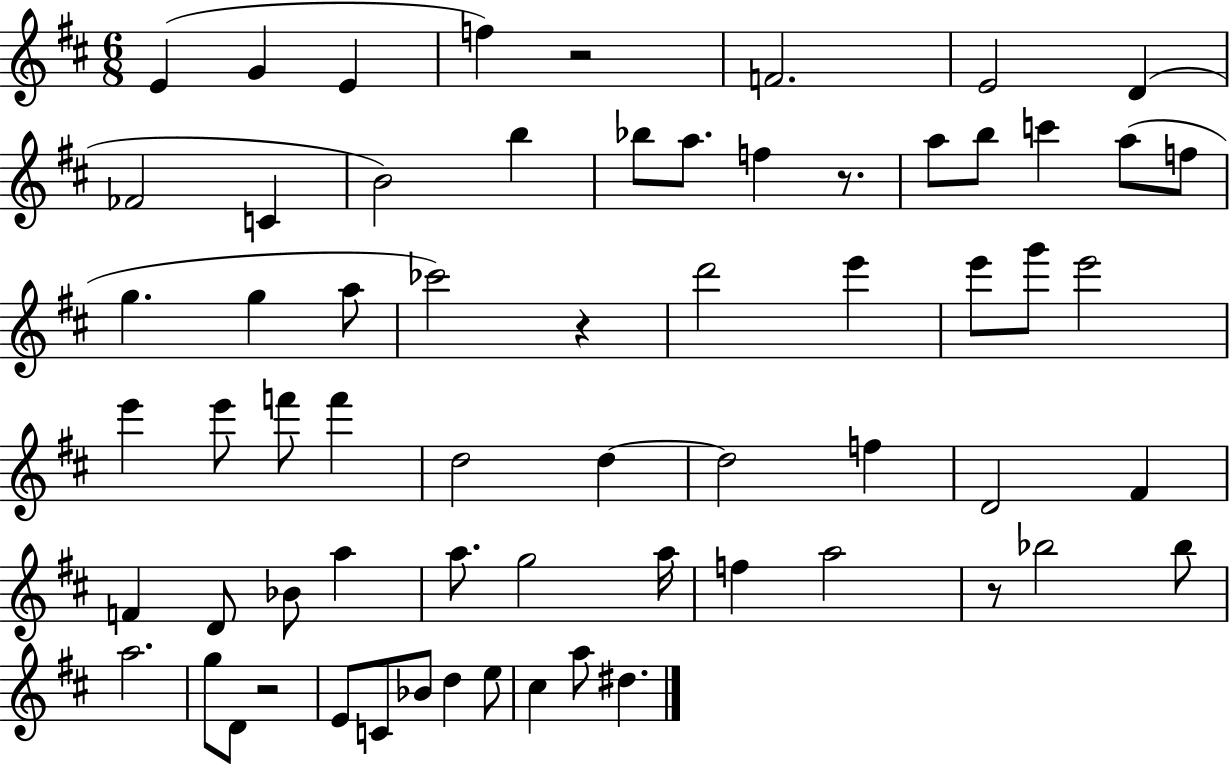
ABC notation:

X:1
T:
M:6/8
L:1/8
K:D
(E2 G2 E2 | =f2) z4 | =F6 | E4 (D2 |
_F4 =C2 | B4) b2 | _b a3/2 =f2 z3/2 | a b =c'2 (a =f |
g3 g2 a | _c'4) z2 | d'4 e'2 | e' g' e'4 |
e'2 e' =f' =f'2 | d4 d2- | d4 =f2 | D4 F2 |
=F2 D _B a2 | a3/2 g4 a/2 | =f2 a4 | z _b4 _b |
a6 | g D z4 | E =C _B d2 e | c2 a ^d3 |]